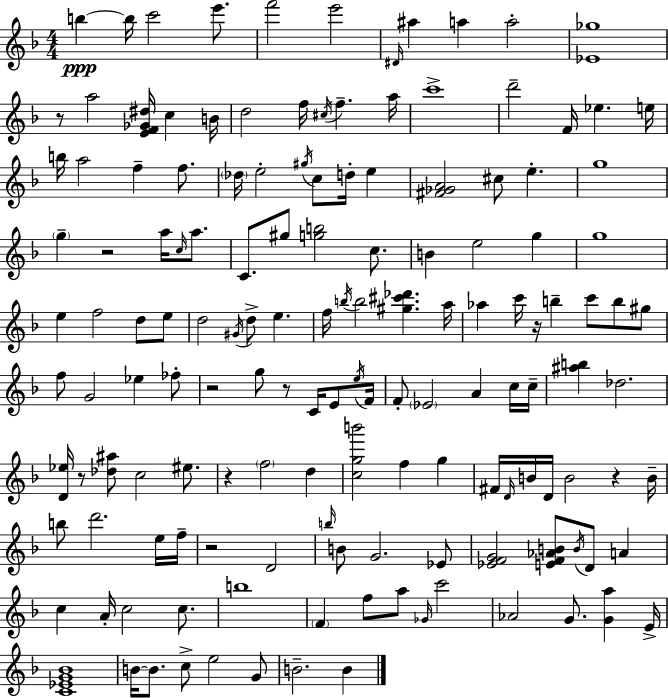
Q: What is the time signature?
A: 4/4